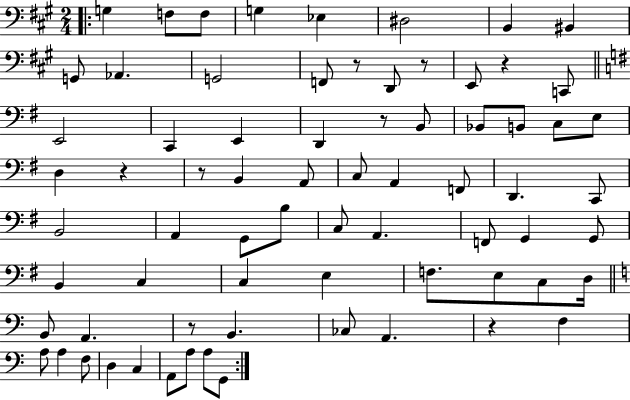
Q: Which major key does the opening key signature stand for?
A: A major